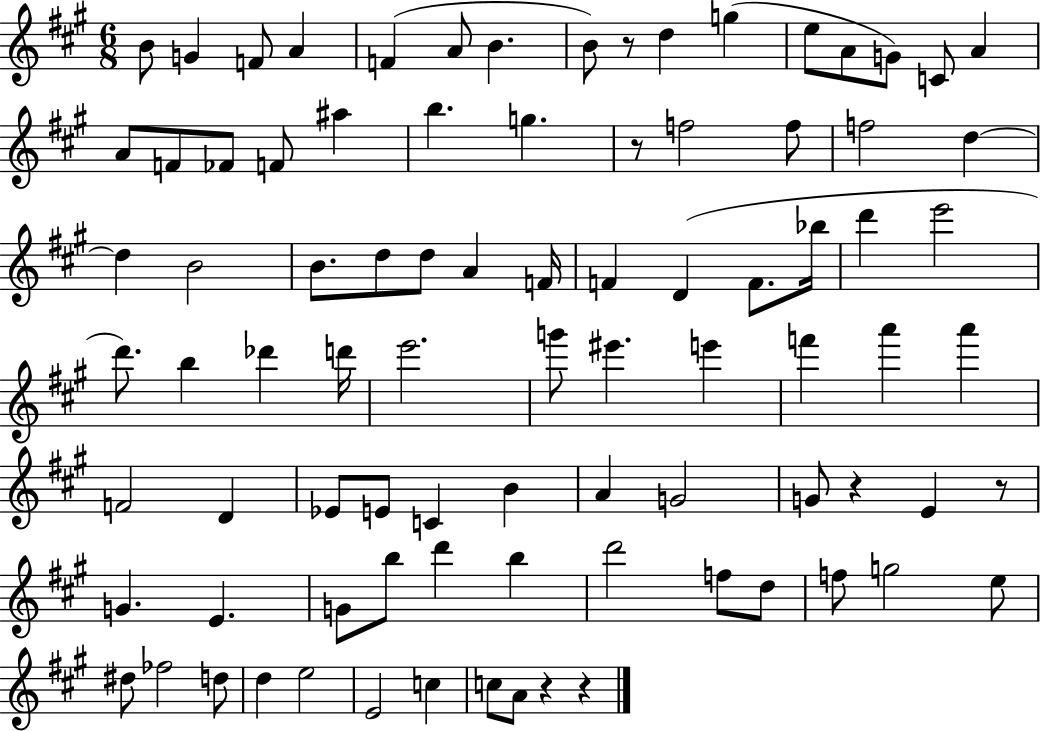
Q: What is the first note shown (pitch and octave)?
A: B4